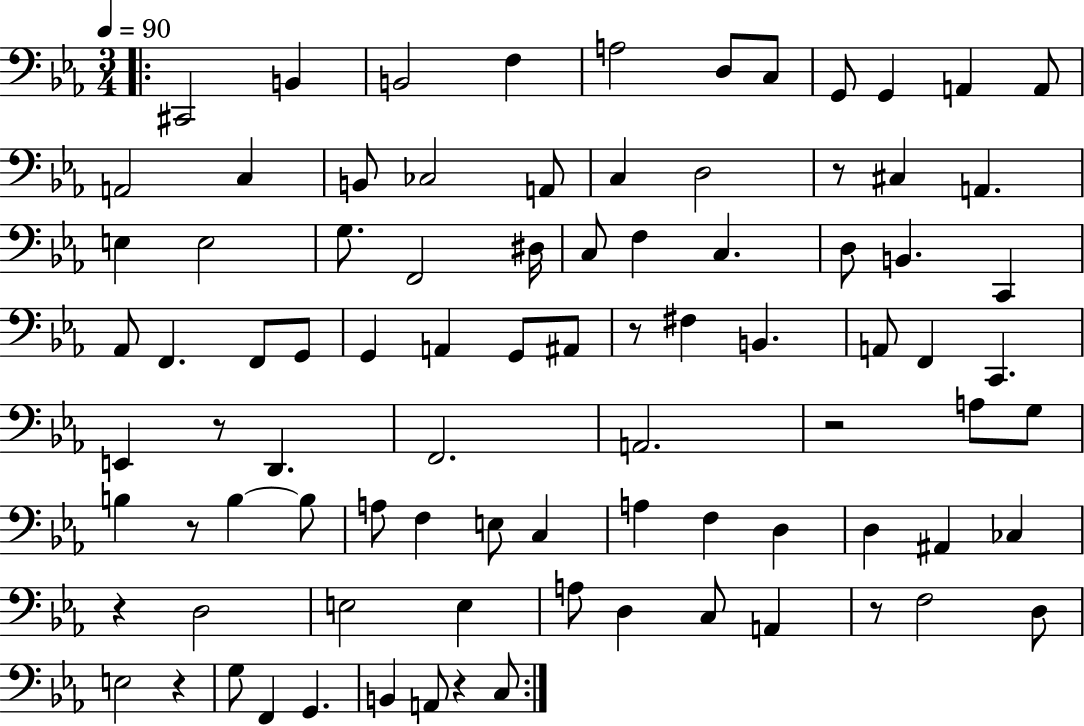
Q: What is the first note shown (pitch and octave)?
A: C#2